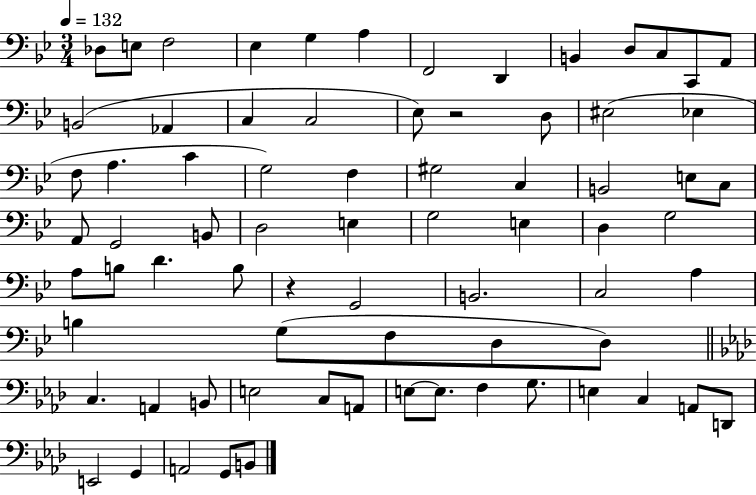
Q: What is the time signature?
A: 3/4